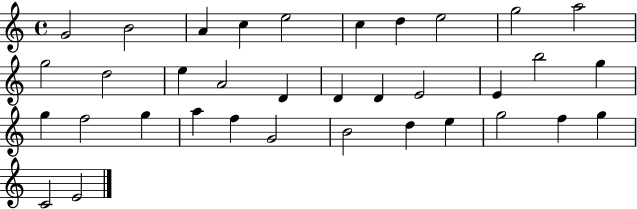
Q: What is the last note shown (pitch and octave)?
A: E4